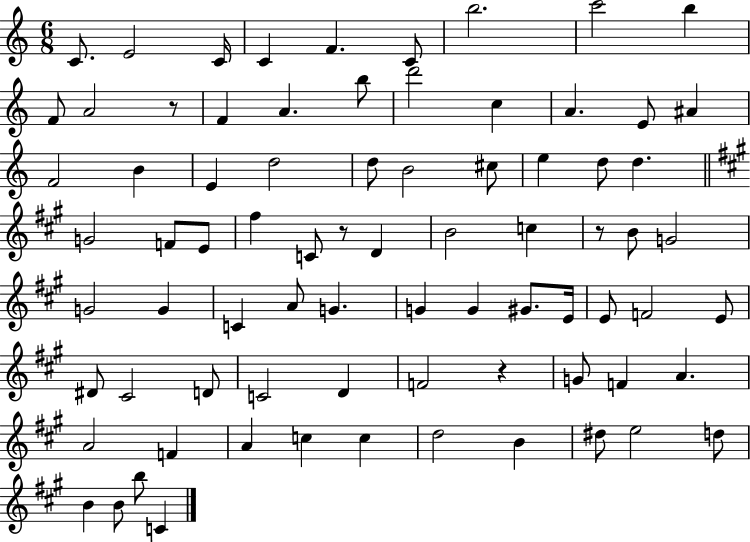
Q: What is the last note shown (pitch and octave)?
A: C4